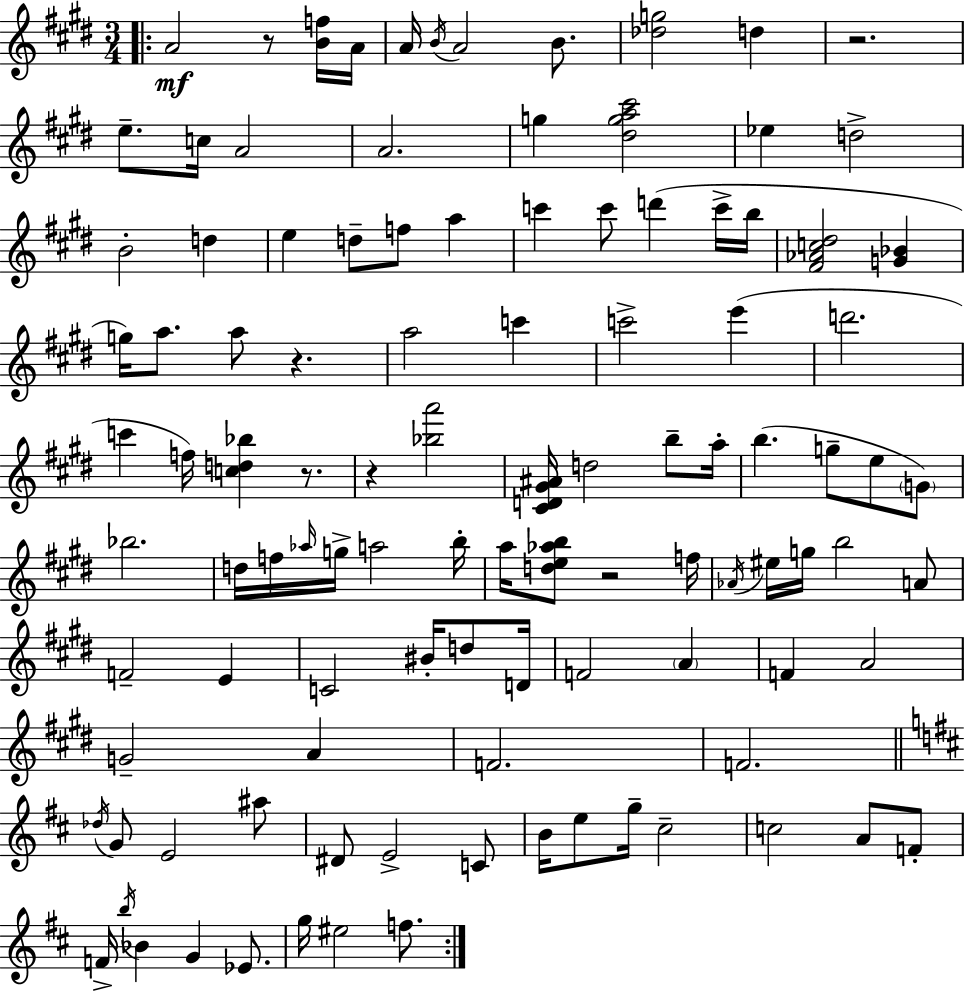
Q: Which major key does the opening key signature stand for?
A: E major